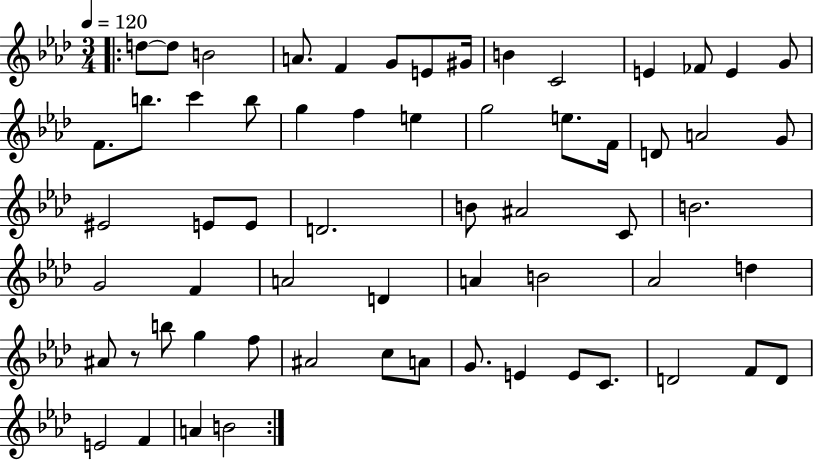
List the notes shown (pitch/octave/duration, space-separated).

D5/e D5/e B4/h A4/e. F4/q G4/e E4/e G#4/s B4/q C4/h E4/q Fb4/e E4/q G4/e F4/e. B5/e. C6/q B5/e G5/q F5/q E5/q G5/h E5/e. F4/s D4/e A4/h G4/e E#4/h E4/e E4/e D4/h. B4/e A#4/h C4/e B4/h. G4/h F4/q A4/h D4/q A4/q B4/h Ab4/h D5/q A#4/e R/e B5/e G5/q F5/e A#4/h C5/e A4/e G4/e. E4/q E4/e C4/e. D4/h F4/e D4/e E4/h F4/q A4/q B4/h